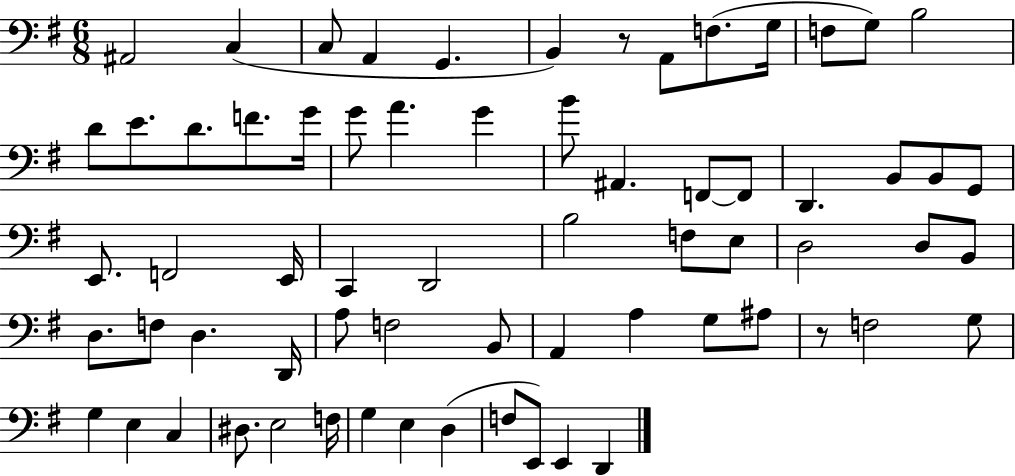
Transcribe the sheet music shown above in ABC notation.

X:1
T:
M:6/8
L:1/8
K:G clef=bass
^A,,4 (C,2 | C, A,,2 G,,3 | B,,2) z A,, (=F,3/2 G,/2 | =F, G,) B,4 |
D E3/2 D3/2 =F3/2 G/2 | G A3 G2 | B ^A,,3 =F,,- =F,, | D,,3 B,, B,, G,, |
E,,3/2 =F,,4 E,,/2 | C,,2 D,,4 | B,4 =F, E, | D,4 D, B,, |
D,3/2 =F, D,3 D,,/2 | A, =F,4 B,, | A,,2 A,2 G, ^A, | z =F,4 G, |
G,2 E,2 C,2 | ^D,3/2 E,4 =F,/2 | G,2 E,2 (D,2 | =F, E,,) E,,2 D,,2 |]